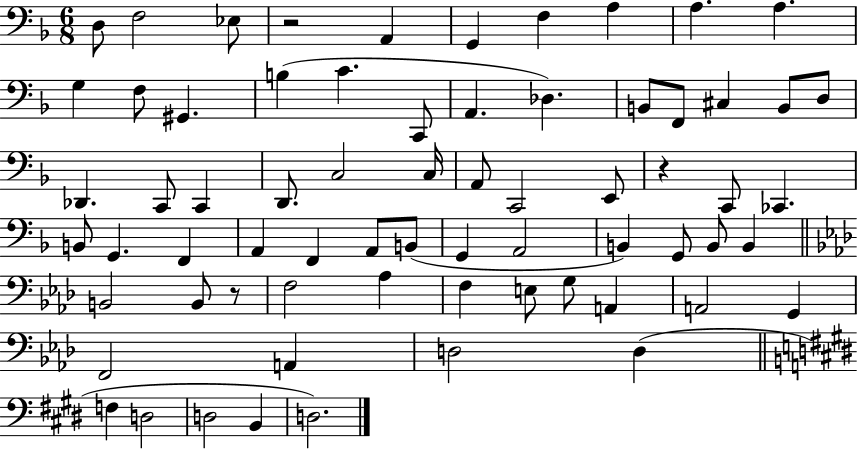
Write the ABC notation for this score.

X:1
T:
M:6/8
L:1/8
K:F clef=bass
D, F,4 _E, | z4 A,,2 | G,,2 F,2 A,2 | A,3 A,3 |
G,2 F, ^G,,3 | (=B,2 C3 C,, | A,,3 _D,3) | =B,, F,, ^C,2 =B,, D, |
_D,,3 C,, C,,2 | D,,3/2 C,4 C,/2 | A,, C,,4 E,, | z2 C,, _C,,3 |
=B,, G,,3 F,,2 | A,,2 F,,2 A,, (=B,, | G,,2 A,,4 | =B,,2) G,, =B,, =B,,2 ||
K:Fm clef=bass
=B,,4 =B,, z | F,4 A,2 | F,2 =E, G, =A,,2 | =A,,4 G,,2 |
F,,4 =A,,2 | =D,4 (=D,2 ||
K:E clef=bass
=F,2 =D,4 | =D,4 B,,2 | =D,6) |]